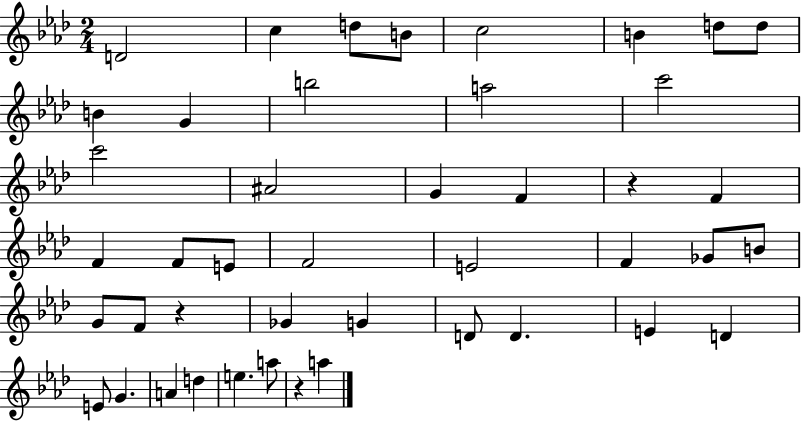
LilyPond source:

{
  \clef treble
  \numericTimeSignature
  \time 2/4
  \key aes \major
  d'2 | c''4 d''8 b'8 | c''2 | b'4 d''8 d''8 | \break b'4 g'4 | b''2 | a''2 | c'''2 | \break c'''2 | ais'2 | g'4 f'4 | r4 f'4 | \break f'4 f'8 e'8 | f'2 | e'2 | f'4 ges'8 b'8 | \break g'8 f'8 r4 | ges'4 g'4 | d'8 d'4. | e'4 d'4 | \break e'8 g'4. | a'4 d''4 | e''4. a''8 | r4 a''4 | \break \bar "|."
}